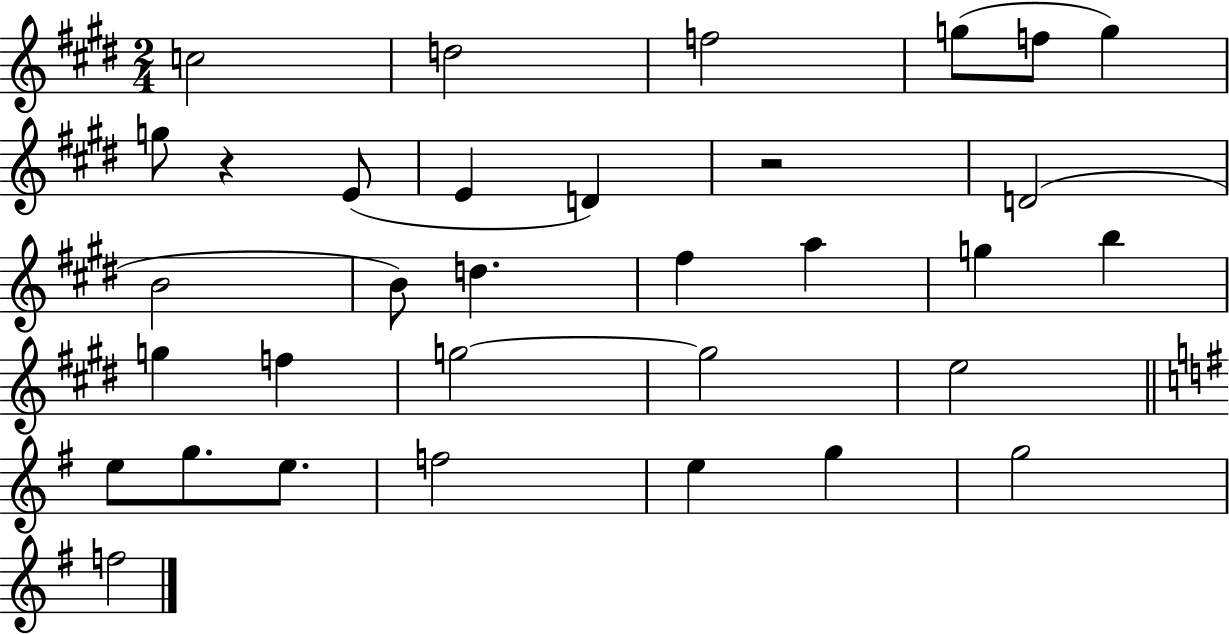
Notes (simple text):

C5/h D5/h F5/h G5/e F5/e G5/q G5/e R/q E4/e E4/q D4/q R/h D4/h B4/h B4/e D5/q. F#5/q A5/q G5/q B5/q G5/q F5/q G5/h G5/h E5/h E5/e G5/e. E5/e. F5/h E5/q G5/q G5/h F5/h